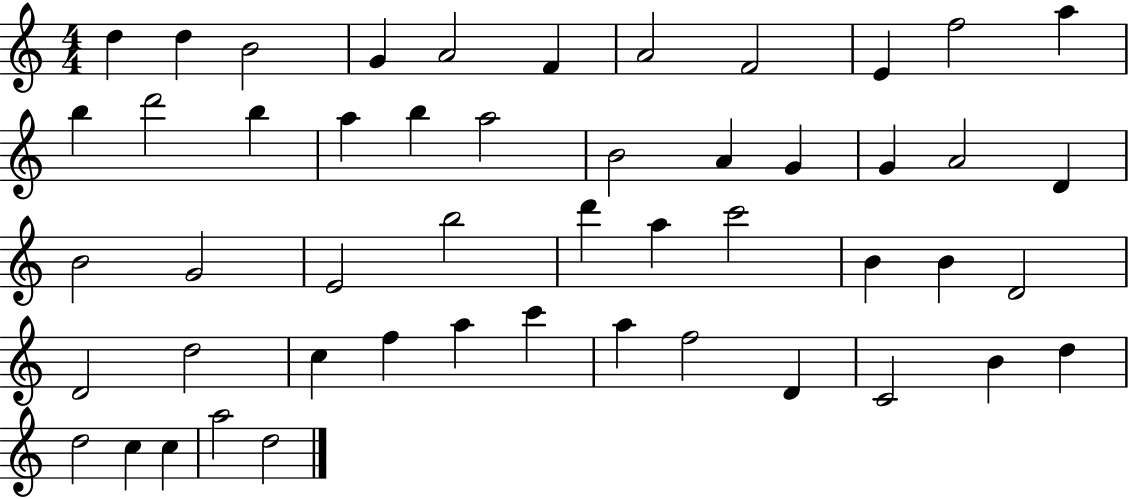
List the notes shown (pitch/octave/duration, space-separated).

D5/q D5/q B4/h G4/q A4/h F4/q A4/h F4/h E4/q F5/h A5/q B5/q D6/h B5/q A5/q B5/q A5/h B4/h A4/q G4/q G4/q A4/h D4/q B4/h G4/h E4/h B5/h D6/q A5/q C6/h B4/q B4/q D4/h D4/h D5/h C5/q F5/q A5/q C6/q A5/q F5/h D4/q C4/h B4/q D5/q D5/h C5/q C5/q A5/h D5/h